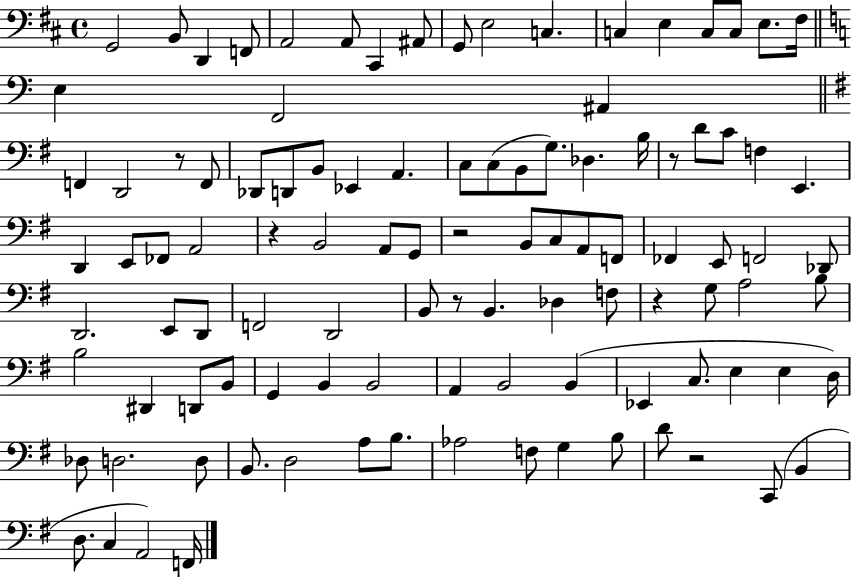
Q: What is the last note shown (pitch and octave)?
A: F2